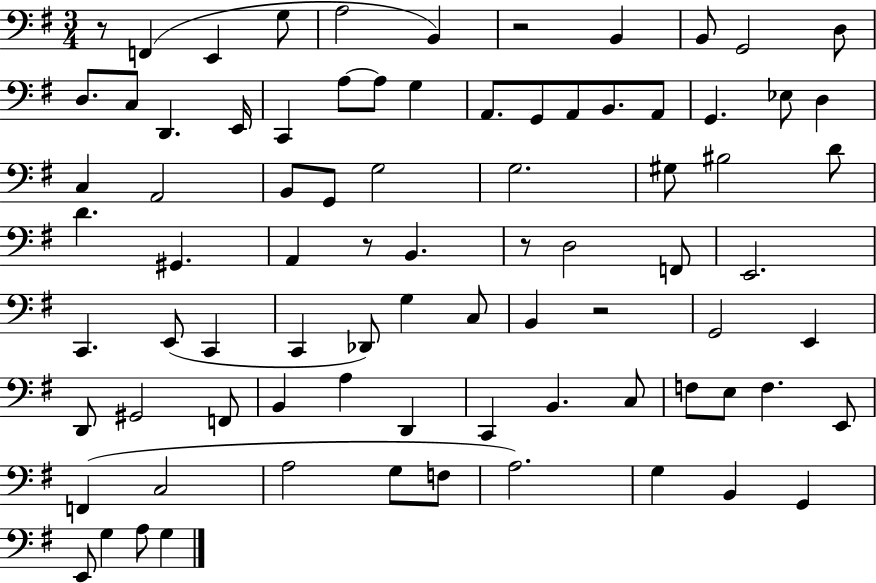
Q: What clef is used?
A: bass